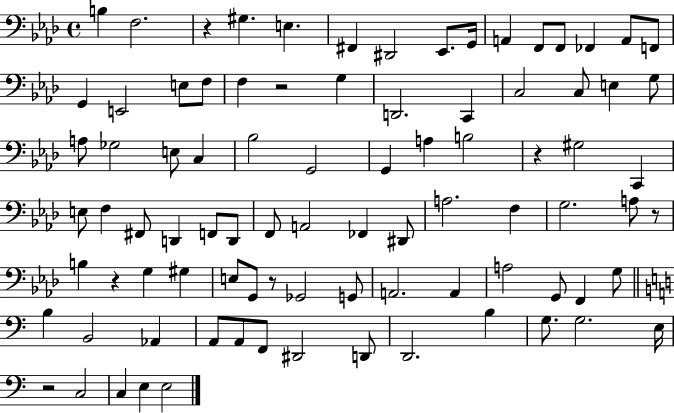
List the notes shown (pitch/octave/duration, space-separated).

B3/q F3/h. R/q G#3/q. E3/q. F#2/q D#2/h Eb2/e. G2/s A2/q F2/e F2/e Fb2/q A2/e F2/e G2/q E2/h E3/e F3/e F3/q R/h G3/q D2/h. C2/q C3/h C3/e E3/q G3/e A3/e Gb3/h E3/e C3/q Bb3/h G2/h G2/q A3/q B3/h R/q G#3/h C2/q E3/e F3/q F#2/e D2/q F2/e D2/e F2/e A2/h Fb2/q D#2/e A3/h. F3/q G3/h. A3/e R/e B3/q R/q G3/q G#3/q E3/e G2/e R/e Gb2/h G2/e A2/h. A2/q A3/h G2/e F2/q G3/e B3/q B2/h Ab2/q A2/e A2/e F2/e D#2/h D2/e D2/h. B3/q G3/e. G3/h. E3/s R/h C3/h C3/q E3/q E3/h